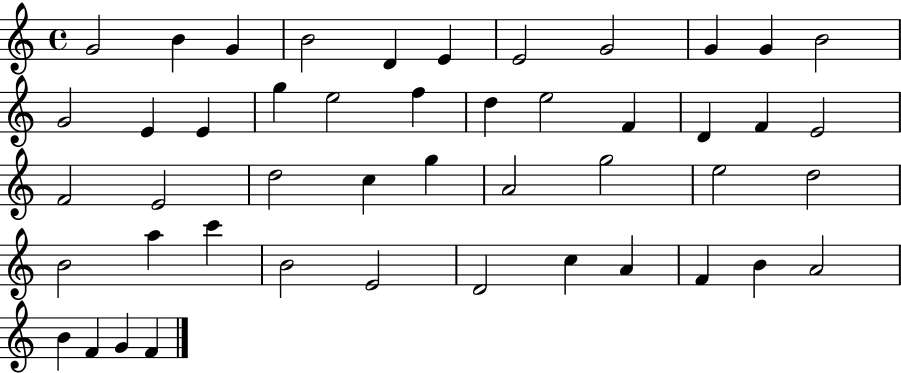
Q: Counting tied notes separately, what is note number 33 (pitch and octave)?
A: B4